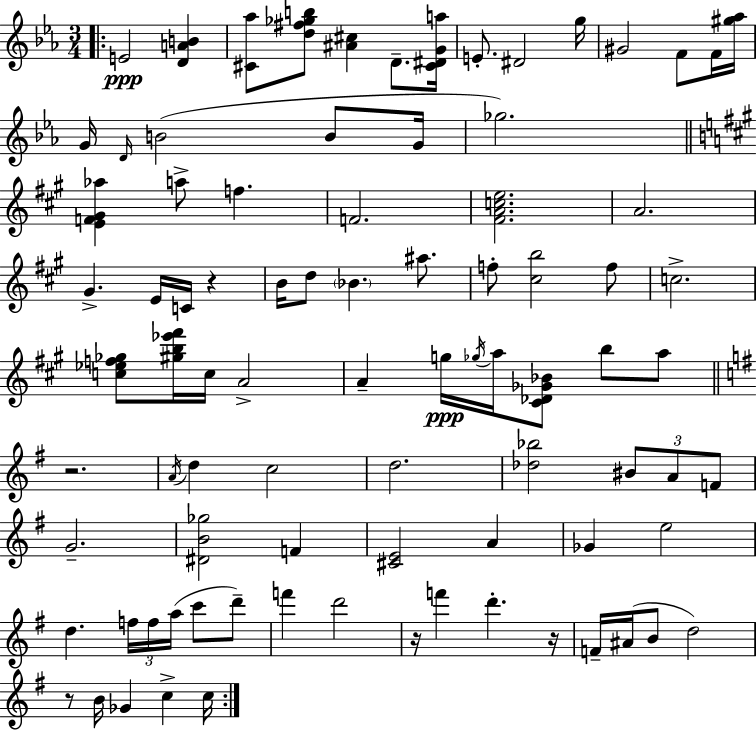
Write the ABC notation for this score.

X:1
T:
M:3/4
L:1/8
K:Eb
|: !ppp!=E4 [D=A=B]2 | [^Ca] [d^f_g=b] [^A^c]2 !tenuto!D3/2 [^C^D=G=a]/2 | .=E3/2 ^D4 g/2 | ^G4 F F/2 [^ga]/2 |
G/2 {D/2} (=B4 =B G/2 | _g6) ||
K:A
[E=FG_a]2 !accent!=a =f3 | =F6 | [FA=ce]6 | A6 |
!accent!G3 E/2 =C/2 z2 | B/2 d _B3 ^a3/2 | .=f [cb]4 =f | !accent!=c6 |
[=c_e=f_g] [^gb_e'^f']/2 =c/2 !accent!A4 | !tenuto!A2 !ppp!=g/2 {/_g/2} a/2 [C_D_G_B] =b a ||
K:Em
z6 | {/A/2} d2 c4 | d6 | [_d_b]4 (3^B A =F |
!tenuto!G6 | [^DB_g]4 =F2 | [^CE]4 A2 | _G2 e4 |
d3 (3=f/2 =f/2 (a/2 c' !tenuto!d') | =f'2 d'4 | z/2 =f'2 .d'3 z/2 | !tenuto!=F/2 (^A/2 B d4) |
z B/2 _G2 !accent!c2 c/2 :|